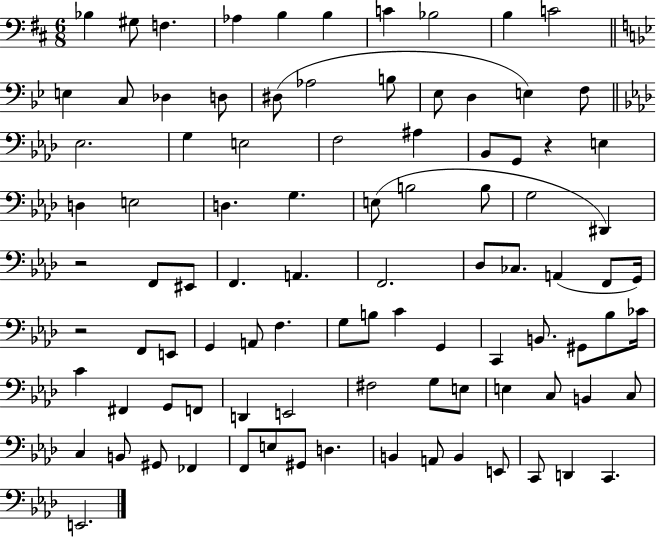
{
  \clef bass
  \numericTimeSignature
  \time 6/8
  \key d \major
  bes4 gis8 f4. | aes4 b4 b4 | c'4 bes2 | b4 c'2 | \break \bar "||" \break \key bes \major e4 c8 des4 d8 | dis8( aes2 b8 | ees8 d4 e4) f8 | \bar "||" \break \key aes \major ees2. | g4 e2 | f2 ais4 | bes,8 g,8 r4 e4 | \break d4 e2 | d4. g4. | e8( b2 b8 | g2 dis,4) | \break r2 f,8 eis,8 | f,4. a,4. | f,2. | des8 ces8. a,4( f,8 g,16) | \break r2 f,8 e,8 | g,4 a,8 f4. | g8 b8 c'4 g,4 | c,4 b,8. gis,8 bes8 ces'16 | \break c'4 fis,4 g,8 f,8 | d,4 e,2 | fis2 g8 e8 | e4 c8 b,4 c8 | \break c4 b,8 gis,8 fes,4 | f,8 e8 gis,8 d4. | b,4 a,8 b,4 e,8 | c,8 d,4 c,4. | \break e,2. | \bar "|."
}